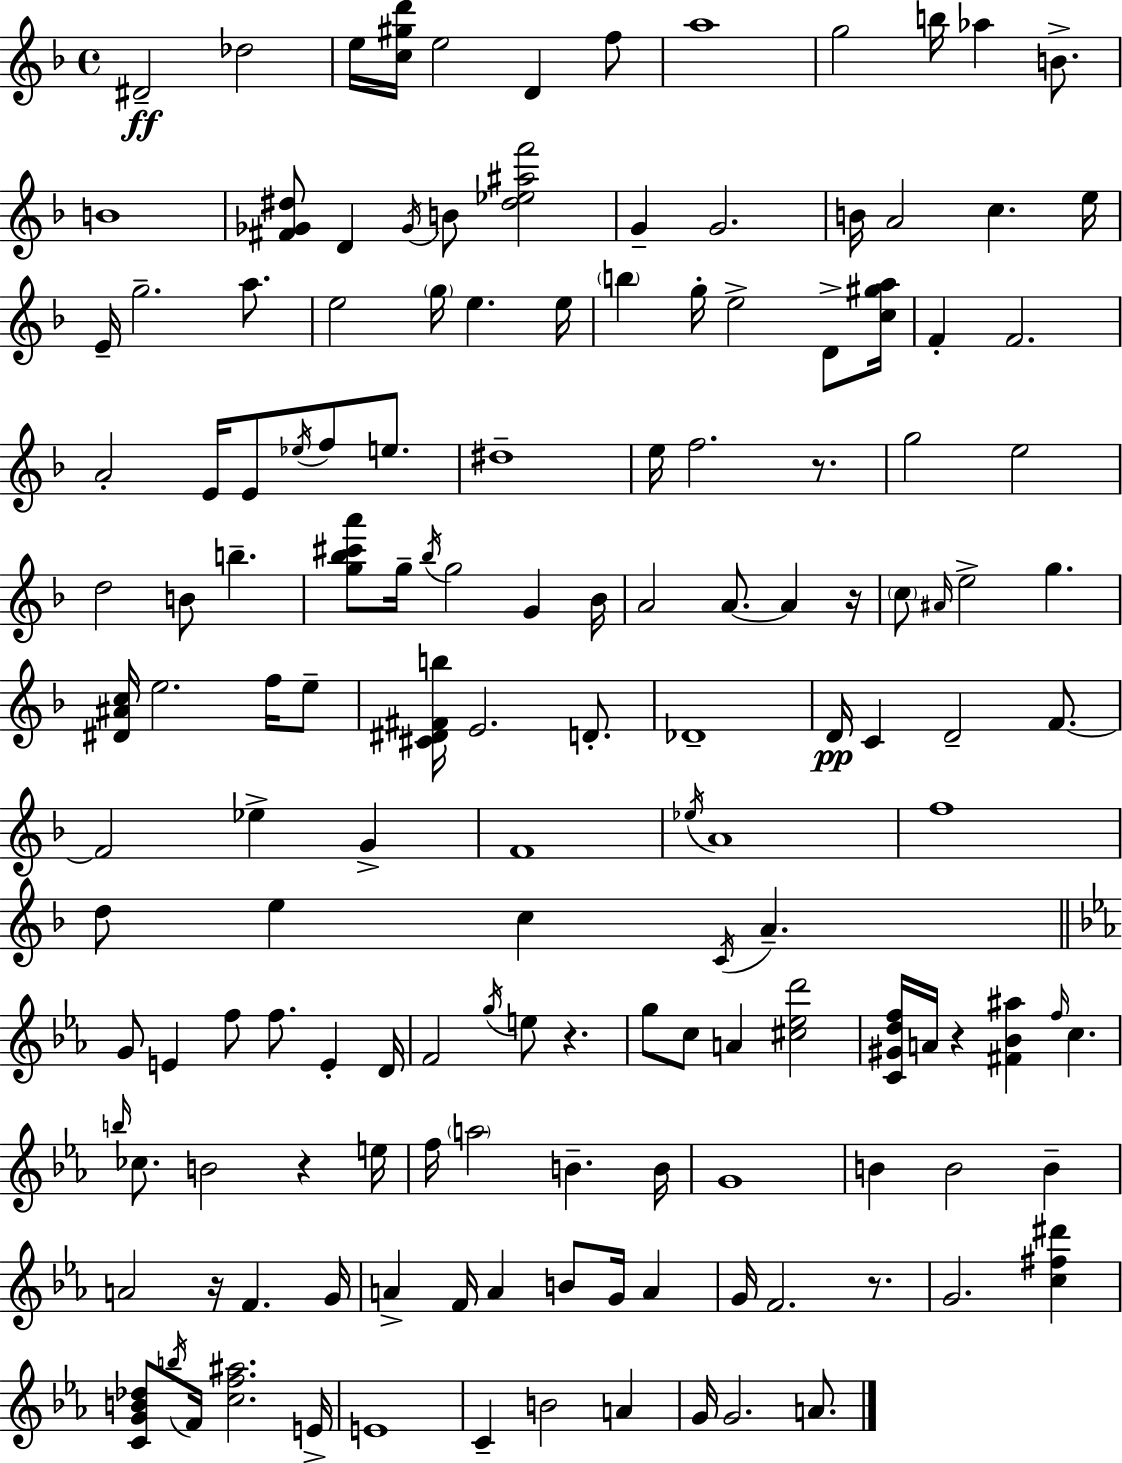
{
  \clef treble
  \time 4/4
  \defaultTimeSignature
  \key d \minor
  dis'2--\ff des''2 | e''16 <c'' gis'' d'''>16 e''2 d'4 f''8 | a''1 | g''2 b''16 aes''4 b'8.-> | \break b'1 | <fis' ges' dis''>8 d'4 \acciaccatura { ges'16 } b'8 <dis'' ees'' ais'' f'''>2 | g'4-- g'2. | b'16 a'2 c''4. e''16 | \break e'16-- g''2.-- a''8. | e''2 \parenthesize g''16 e''4. e''16 | \parenthesize b''4 g''16-. e''2-> d'8-> <c'' gis'' a''>16 | f'4-. f'2. | \break a'2-. e'16 e'8 \acciaccatura { ees''16 } f''8 e''8. | dis''1-- | e''16 f''2. r8. | g''2 e''2 | \break d''2 b'8 b''4.-- | <g'' bes'' cis''' a'''>8 g''16-- \acciaccatura { bes''16 } g''2 g'4 bes'16 | a'2 a'8.~ a'4 r16 | \parenthesize c''8 \grace { ais'16 } e''2-> g''4. | \break <dis' ais' c''>16 e''2. f''16 e''8-- | <cis' dis' fis' b''>16 e'2. d'8.-. | des'1-- | d'16\pp c'4 d'2-- f'8.~ | \break f'2 ees''4-> g'4-> | f'1 | \acciaccatura { ees''16 } a'1 | f''1 | \break d''8 e''4 c''4 \acciaccatura { c'16 } a'4.-- | \bar "||" \break \key c \minor g'8 e'4 f''8 f''8. e'4-. d'16 | f'2 \acciaccatura { g''16 } e''8 r4. | g''8 c''8 a'4 <cis'' ees'' d'''>2 | <c' gis' d'' f''>16 a'16 r4 <fis' bes' ais''>4 \grace { f''16 } c''4. | \break \grace { b''16 } ces''8. b'2 r4 e''16 | f''16 \parenthesize a''2 b'4.-- b'16 | g'1 | b'4 b'2 b'4-- | \break a'2 r16 f'4. g'16 | a'4-> f'16 a'4 b'8 g'16 a'4 | g'16 f'2. r8. | g'2. <c'' fis'' dis'''>4 | \break <c' g' b' des''>8 \acciaccatura { b''16 } f'16 <c'' f'' ais''>2. e'16-> | e'1 | c'4-- b'2 a'4 | g'16 g'2. a'8. | \break \bar "|."
}